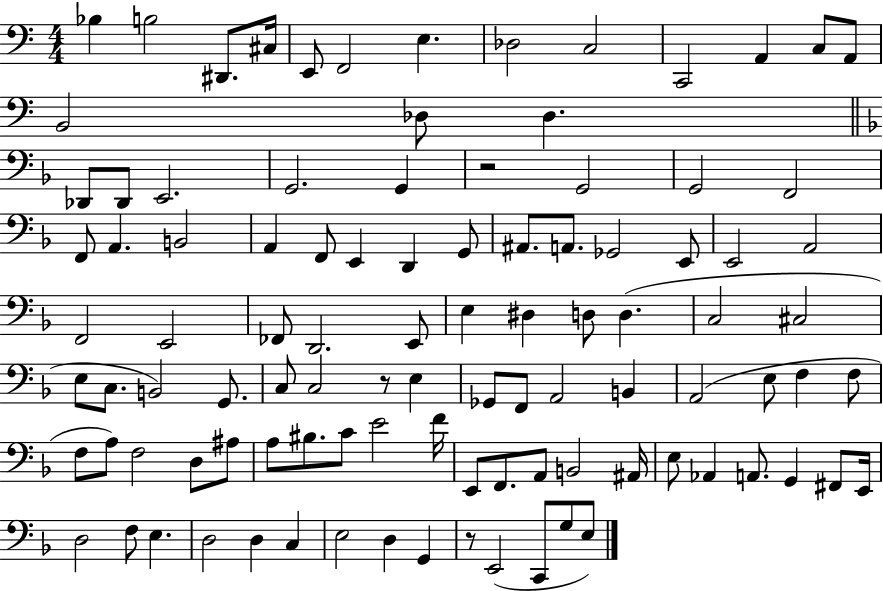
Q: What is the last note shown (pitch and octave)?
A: E3